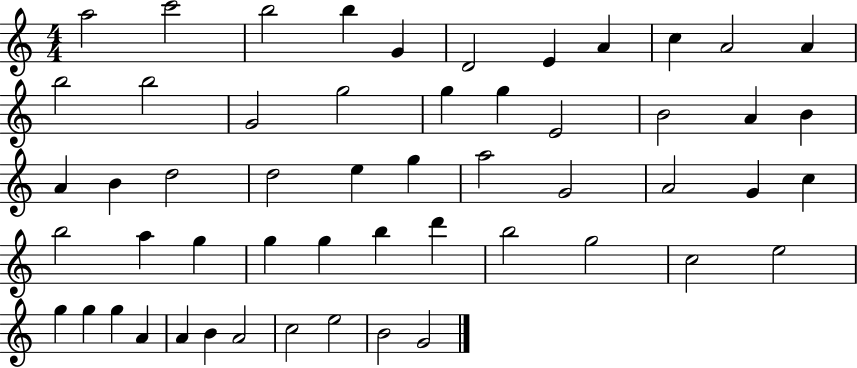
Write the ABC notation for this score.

X:1
T:
M:4/4
L:1/8
K:C
a4 c'4 | b4 b2 G2 | D4 E2 A2 | c2 A4 A2 |
b4 b4 | G4 g4 | g2 g2 E4 | B4 A2 B2 |
A2 B2 d4 | d4 e2 g2 | a4 G4 | A4 G2 c2 |
b4 a2 g2 | g2 g2 b2 d'2 | b4 g4 | c4 e4 |
g2 g2 g2 A2 | A2 B2 A4 | c4 e4 | B4 G4 |]